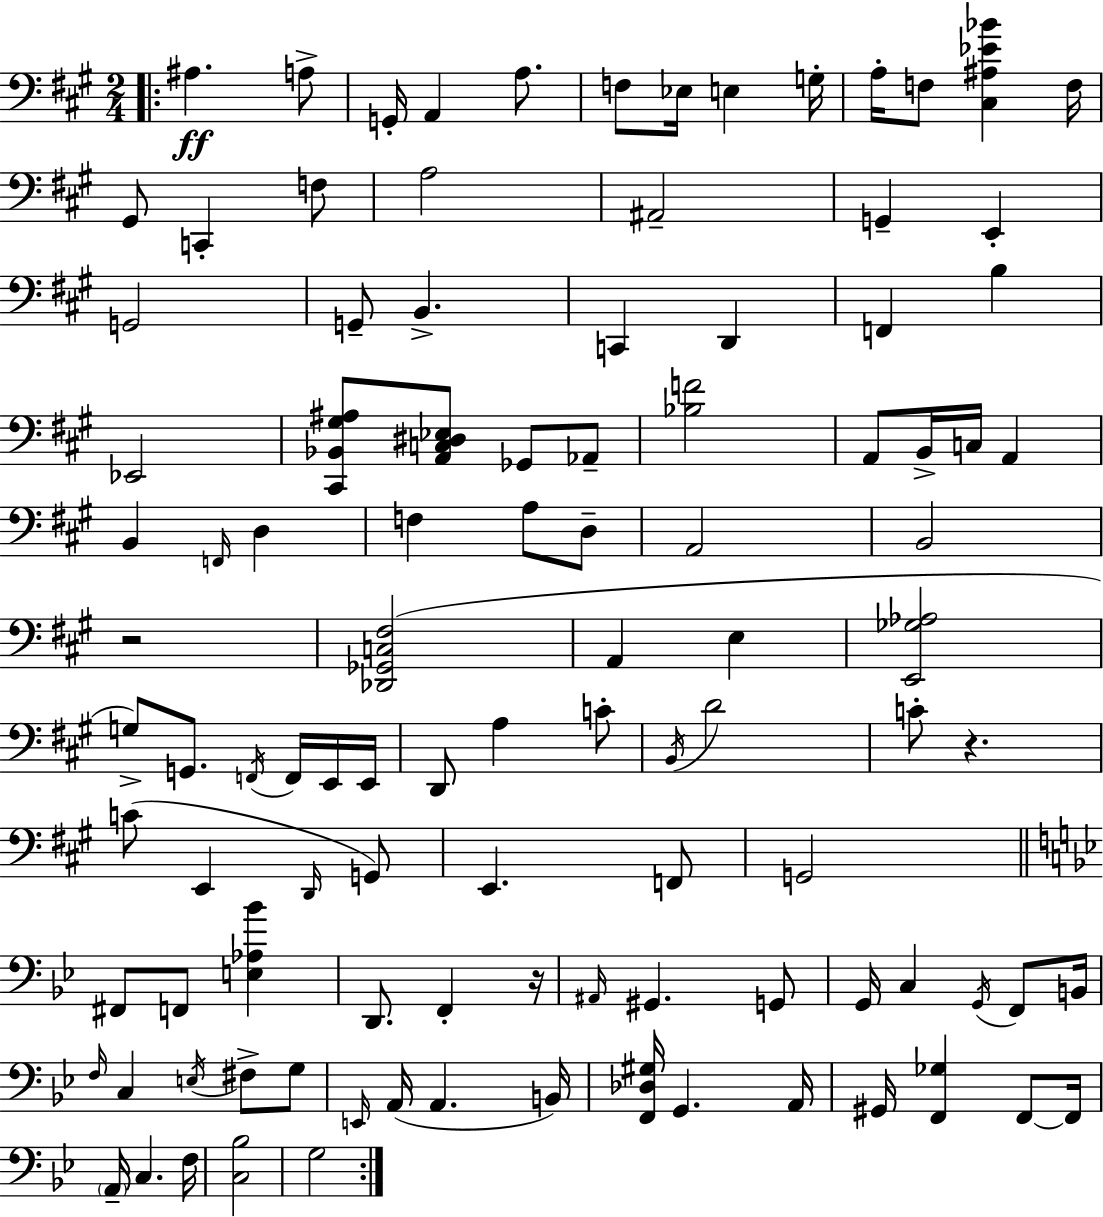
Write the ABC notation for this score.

X:1
T:
M:2/4
L:1/8
K:A clef=bass
|: !ff!^A,3 !accent!=A, | .=G,,/2 A,,2 A,3/2 | =F, _E,/2 =E,2 .=G,/2 | .A,/2 =F, [C,^A,_E_B]2 =F,/2 |
G,, .=C,,2 =F, | A,4 | !tenuto!^A,,4 | !tenuto!=G,,2 .E,,2 |
=G,,4 | !tenuto!=G,, !accent!B,,3 | =C,,2 D,,2 | =F,,2 B,2 |
_E,,4 | [C,,_B,,G,^A,] [=A,,=C,^D,_E,] _G,, !tenuto!_A,, | [_B,=F]4 | A,, !accent!B,,/2 =C,/2 A,,2 |
B,,2 {=F,,/2} D,2 | =F,2 A, !tenuto!D, | A,,4 | B,,4 |
z4 | ([_D,,_G,,=C,F,]4 | A,,2 E,2 | [E,,_G,_A,]4 |
!accent!=G,) =G,,3/2 {/=F,,/2} =F,,/2 E,,/2 E,,/2 | D,, A,2 .=C | {/B,,/2} D4 | .=C z3 |
(=C E,,2 {D,,/2} =G,,) | E,,3 =F,, | =G,,4 ||
K:Bb clef=bass
^F,, =F,, [=E,_A,B]2 | D,,3/2 .F,,2 z/2 | {^A,,/2} ^G,,3 =G,, | G,,/2 C,2 {/G,,/2} F,, =B,,/2 |
{F,/2} C,2 {/=E,/2} !accent!^F, G, | {=E,,/2} (A,,/2 A,,3 =B,,/2) | [F,,_D,^G,]/2 =G,,3 A,,/2 | ^G,,/2 [F,,_G,]2 F,,- F,,/2 |
!tenuto!A,,/2 C,3 F,/2 | [C,B,]4 | G,4 :|